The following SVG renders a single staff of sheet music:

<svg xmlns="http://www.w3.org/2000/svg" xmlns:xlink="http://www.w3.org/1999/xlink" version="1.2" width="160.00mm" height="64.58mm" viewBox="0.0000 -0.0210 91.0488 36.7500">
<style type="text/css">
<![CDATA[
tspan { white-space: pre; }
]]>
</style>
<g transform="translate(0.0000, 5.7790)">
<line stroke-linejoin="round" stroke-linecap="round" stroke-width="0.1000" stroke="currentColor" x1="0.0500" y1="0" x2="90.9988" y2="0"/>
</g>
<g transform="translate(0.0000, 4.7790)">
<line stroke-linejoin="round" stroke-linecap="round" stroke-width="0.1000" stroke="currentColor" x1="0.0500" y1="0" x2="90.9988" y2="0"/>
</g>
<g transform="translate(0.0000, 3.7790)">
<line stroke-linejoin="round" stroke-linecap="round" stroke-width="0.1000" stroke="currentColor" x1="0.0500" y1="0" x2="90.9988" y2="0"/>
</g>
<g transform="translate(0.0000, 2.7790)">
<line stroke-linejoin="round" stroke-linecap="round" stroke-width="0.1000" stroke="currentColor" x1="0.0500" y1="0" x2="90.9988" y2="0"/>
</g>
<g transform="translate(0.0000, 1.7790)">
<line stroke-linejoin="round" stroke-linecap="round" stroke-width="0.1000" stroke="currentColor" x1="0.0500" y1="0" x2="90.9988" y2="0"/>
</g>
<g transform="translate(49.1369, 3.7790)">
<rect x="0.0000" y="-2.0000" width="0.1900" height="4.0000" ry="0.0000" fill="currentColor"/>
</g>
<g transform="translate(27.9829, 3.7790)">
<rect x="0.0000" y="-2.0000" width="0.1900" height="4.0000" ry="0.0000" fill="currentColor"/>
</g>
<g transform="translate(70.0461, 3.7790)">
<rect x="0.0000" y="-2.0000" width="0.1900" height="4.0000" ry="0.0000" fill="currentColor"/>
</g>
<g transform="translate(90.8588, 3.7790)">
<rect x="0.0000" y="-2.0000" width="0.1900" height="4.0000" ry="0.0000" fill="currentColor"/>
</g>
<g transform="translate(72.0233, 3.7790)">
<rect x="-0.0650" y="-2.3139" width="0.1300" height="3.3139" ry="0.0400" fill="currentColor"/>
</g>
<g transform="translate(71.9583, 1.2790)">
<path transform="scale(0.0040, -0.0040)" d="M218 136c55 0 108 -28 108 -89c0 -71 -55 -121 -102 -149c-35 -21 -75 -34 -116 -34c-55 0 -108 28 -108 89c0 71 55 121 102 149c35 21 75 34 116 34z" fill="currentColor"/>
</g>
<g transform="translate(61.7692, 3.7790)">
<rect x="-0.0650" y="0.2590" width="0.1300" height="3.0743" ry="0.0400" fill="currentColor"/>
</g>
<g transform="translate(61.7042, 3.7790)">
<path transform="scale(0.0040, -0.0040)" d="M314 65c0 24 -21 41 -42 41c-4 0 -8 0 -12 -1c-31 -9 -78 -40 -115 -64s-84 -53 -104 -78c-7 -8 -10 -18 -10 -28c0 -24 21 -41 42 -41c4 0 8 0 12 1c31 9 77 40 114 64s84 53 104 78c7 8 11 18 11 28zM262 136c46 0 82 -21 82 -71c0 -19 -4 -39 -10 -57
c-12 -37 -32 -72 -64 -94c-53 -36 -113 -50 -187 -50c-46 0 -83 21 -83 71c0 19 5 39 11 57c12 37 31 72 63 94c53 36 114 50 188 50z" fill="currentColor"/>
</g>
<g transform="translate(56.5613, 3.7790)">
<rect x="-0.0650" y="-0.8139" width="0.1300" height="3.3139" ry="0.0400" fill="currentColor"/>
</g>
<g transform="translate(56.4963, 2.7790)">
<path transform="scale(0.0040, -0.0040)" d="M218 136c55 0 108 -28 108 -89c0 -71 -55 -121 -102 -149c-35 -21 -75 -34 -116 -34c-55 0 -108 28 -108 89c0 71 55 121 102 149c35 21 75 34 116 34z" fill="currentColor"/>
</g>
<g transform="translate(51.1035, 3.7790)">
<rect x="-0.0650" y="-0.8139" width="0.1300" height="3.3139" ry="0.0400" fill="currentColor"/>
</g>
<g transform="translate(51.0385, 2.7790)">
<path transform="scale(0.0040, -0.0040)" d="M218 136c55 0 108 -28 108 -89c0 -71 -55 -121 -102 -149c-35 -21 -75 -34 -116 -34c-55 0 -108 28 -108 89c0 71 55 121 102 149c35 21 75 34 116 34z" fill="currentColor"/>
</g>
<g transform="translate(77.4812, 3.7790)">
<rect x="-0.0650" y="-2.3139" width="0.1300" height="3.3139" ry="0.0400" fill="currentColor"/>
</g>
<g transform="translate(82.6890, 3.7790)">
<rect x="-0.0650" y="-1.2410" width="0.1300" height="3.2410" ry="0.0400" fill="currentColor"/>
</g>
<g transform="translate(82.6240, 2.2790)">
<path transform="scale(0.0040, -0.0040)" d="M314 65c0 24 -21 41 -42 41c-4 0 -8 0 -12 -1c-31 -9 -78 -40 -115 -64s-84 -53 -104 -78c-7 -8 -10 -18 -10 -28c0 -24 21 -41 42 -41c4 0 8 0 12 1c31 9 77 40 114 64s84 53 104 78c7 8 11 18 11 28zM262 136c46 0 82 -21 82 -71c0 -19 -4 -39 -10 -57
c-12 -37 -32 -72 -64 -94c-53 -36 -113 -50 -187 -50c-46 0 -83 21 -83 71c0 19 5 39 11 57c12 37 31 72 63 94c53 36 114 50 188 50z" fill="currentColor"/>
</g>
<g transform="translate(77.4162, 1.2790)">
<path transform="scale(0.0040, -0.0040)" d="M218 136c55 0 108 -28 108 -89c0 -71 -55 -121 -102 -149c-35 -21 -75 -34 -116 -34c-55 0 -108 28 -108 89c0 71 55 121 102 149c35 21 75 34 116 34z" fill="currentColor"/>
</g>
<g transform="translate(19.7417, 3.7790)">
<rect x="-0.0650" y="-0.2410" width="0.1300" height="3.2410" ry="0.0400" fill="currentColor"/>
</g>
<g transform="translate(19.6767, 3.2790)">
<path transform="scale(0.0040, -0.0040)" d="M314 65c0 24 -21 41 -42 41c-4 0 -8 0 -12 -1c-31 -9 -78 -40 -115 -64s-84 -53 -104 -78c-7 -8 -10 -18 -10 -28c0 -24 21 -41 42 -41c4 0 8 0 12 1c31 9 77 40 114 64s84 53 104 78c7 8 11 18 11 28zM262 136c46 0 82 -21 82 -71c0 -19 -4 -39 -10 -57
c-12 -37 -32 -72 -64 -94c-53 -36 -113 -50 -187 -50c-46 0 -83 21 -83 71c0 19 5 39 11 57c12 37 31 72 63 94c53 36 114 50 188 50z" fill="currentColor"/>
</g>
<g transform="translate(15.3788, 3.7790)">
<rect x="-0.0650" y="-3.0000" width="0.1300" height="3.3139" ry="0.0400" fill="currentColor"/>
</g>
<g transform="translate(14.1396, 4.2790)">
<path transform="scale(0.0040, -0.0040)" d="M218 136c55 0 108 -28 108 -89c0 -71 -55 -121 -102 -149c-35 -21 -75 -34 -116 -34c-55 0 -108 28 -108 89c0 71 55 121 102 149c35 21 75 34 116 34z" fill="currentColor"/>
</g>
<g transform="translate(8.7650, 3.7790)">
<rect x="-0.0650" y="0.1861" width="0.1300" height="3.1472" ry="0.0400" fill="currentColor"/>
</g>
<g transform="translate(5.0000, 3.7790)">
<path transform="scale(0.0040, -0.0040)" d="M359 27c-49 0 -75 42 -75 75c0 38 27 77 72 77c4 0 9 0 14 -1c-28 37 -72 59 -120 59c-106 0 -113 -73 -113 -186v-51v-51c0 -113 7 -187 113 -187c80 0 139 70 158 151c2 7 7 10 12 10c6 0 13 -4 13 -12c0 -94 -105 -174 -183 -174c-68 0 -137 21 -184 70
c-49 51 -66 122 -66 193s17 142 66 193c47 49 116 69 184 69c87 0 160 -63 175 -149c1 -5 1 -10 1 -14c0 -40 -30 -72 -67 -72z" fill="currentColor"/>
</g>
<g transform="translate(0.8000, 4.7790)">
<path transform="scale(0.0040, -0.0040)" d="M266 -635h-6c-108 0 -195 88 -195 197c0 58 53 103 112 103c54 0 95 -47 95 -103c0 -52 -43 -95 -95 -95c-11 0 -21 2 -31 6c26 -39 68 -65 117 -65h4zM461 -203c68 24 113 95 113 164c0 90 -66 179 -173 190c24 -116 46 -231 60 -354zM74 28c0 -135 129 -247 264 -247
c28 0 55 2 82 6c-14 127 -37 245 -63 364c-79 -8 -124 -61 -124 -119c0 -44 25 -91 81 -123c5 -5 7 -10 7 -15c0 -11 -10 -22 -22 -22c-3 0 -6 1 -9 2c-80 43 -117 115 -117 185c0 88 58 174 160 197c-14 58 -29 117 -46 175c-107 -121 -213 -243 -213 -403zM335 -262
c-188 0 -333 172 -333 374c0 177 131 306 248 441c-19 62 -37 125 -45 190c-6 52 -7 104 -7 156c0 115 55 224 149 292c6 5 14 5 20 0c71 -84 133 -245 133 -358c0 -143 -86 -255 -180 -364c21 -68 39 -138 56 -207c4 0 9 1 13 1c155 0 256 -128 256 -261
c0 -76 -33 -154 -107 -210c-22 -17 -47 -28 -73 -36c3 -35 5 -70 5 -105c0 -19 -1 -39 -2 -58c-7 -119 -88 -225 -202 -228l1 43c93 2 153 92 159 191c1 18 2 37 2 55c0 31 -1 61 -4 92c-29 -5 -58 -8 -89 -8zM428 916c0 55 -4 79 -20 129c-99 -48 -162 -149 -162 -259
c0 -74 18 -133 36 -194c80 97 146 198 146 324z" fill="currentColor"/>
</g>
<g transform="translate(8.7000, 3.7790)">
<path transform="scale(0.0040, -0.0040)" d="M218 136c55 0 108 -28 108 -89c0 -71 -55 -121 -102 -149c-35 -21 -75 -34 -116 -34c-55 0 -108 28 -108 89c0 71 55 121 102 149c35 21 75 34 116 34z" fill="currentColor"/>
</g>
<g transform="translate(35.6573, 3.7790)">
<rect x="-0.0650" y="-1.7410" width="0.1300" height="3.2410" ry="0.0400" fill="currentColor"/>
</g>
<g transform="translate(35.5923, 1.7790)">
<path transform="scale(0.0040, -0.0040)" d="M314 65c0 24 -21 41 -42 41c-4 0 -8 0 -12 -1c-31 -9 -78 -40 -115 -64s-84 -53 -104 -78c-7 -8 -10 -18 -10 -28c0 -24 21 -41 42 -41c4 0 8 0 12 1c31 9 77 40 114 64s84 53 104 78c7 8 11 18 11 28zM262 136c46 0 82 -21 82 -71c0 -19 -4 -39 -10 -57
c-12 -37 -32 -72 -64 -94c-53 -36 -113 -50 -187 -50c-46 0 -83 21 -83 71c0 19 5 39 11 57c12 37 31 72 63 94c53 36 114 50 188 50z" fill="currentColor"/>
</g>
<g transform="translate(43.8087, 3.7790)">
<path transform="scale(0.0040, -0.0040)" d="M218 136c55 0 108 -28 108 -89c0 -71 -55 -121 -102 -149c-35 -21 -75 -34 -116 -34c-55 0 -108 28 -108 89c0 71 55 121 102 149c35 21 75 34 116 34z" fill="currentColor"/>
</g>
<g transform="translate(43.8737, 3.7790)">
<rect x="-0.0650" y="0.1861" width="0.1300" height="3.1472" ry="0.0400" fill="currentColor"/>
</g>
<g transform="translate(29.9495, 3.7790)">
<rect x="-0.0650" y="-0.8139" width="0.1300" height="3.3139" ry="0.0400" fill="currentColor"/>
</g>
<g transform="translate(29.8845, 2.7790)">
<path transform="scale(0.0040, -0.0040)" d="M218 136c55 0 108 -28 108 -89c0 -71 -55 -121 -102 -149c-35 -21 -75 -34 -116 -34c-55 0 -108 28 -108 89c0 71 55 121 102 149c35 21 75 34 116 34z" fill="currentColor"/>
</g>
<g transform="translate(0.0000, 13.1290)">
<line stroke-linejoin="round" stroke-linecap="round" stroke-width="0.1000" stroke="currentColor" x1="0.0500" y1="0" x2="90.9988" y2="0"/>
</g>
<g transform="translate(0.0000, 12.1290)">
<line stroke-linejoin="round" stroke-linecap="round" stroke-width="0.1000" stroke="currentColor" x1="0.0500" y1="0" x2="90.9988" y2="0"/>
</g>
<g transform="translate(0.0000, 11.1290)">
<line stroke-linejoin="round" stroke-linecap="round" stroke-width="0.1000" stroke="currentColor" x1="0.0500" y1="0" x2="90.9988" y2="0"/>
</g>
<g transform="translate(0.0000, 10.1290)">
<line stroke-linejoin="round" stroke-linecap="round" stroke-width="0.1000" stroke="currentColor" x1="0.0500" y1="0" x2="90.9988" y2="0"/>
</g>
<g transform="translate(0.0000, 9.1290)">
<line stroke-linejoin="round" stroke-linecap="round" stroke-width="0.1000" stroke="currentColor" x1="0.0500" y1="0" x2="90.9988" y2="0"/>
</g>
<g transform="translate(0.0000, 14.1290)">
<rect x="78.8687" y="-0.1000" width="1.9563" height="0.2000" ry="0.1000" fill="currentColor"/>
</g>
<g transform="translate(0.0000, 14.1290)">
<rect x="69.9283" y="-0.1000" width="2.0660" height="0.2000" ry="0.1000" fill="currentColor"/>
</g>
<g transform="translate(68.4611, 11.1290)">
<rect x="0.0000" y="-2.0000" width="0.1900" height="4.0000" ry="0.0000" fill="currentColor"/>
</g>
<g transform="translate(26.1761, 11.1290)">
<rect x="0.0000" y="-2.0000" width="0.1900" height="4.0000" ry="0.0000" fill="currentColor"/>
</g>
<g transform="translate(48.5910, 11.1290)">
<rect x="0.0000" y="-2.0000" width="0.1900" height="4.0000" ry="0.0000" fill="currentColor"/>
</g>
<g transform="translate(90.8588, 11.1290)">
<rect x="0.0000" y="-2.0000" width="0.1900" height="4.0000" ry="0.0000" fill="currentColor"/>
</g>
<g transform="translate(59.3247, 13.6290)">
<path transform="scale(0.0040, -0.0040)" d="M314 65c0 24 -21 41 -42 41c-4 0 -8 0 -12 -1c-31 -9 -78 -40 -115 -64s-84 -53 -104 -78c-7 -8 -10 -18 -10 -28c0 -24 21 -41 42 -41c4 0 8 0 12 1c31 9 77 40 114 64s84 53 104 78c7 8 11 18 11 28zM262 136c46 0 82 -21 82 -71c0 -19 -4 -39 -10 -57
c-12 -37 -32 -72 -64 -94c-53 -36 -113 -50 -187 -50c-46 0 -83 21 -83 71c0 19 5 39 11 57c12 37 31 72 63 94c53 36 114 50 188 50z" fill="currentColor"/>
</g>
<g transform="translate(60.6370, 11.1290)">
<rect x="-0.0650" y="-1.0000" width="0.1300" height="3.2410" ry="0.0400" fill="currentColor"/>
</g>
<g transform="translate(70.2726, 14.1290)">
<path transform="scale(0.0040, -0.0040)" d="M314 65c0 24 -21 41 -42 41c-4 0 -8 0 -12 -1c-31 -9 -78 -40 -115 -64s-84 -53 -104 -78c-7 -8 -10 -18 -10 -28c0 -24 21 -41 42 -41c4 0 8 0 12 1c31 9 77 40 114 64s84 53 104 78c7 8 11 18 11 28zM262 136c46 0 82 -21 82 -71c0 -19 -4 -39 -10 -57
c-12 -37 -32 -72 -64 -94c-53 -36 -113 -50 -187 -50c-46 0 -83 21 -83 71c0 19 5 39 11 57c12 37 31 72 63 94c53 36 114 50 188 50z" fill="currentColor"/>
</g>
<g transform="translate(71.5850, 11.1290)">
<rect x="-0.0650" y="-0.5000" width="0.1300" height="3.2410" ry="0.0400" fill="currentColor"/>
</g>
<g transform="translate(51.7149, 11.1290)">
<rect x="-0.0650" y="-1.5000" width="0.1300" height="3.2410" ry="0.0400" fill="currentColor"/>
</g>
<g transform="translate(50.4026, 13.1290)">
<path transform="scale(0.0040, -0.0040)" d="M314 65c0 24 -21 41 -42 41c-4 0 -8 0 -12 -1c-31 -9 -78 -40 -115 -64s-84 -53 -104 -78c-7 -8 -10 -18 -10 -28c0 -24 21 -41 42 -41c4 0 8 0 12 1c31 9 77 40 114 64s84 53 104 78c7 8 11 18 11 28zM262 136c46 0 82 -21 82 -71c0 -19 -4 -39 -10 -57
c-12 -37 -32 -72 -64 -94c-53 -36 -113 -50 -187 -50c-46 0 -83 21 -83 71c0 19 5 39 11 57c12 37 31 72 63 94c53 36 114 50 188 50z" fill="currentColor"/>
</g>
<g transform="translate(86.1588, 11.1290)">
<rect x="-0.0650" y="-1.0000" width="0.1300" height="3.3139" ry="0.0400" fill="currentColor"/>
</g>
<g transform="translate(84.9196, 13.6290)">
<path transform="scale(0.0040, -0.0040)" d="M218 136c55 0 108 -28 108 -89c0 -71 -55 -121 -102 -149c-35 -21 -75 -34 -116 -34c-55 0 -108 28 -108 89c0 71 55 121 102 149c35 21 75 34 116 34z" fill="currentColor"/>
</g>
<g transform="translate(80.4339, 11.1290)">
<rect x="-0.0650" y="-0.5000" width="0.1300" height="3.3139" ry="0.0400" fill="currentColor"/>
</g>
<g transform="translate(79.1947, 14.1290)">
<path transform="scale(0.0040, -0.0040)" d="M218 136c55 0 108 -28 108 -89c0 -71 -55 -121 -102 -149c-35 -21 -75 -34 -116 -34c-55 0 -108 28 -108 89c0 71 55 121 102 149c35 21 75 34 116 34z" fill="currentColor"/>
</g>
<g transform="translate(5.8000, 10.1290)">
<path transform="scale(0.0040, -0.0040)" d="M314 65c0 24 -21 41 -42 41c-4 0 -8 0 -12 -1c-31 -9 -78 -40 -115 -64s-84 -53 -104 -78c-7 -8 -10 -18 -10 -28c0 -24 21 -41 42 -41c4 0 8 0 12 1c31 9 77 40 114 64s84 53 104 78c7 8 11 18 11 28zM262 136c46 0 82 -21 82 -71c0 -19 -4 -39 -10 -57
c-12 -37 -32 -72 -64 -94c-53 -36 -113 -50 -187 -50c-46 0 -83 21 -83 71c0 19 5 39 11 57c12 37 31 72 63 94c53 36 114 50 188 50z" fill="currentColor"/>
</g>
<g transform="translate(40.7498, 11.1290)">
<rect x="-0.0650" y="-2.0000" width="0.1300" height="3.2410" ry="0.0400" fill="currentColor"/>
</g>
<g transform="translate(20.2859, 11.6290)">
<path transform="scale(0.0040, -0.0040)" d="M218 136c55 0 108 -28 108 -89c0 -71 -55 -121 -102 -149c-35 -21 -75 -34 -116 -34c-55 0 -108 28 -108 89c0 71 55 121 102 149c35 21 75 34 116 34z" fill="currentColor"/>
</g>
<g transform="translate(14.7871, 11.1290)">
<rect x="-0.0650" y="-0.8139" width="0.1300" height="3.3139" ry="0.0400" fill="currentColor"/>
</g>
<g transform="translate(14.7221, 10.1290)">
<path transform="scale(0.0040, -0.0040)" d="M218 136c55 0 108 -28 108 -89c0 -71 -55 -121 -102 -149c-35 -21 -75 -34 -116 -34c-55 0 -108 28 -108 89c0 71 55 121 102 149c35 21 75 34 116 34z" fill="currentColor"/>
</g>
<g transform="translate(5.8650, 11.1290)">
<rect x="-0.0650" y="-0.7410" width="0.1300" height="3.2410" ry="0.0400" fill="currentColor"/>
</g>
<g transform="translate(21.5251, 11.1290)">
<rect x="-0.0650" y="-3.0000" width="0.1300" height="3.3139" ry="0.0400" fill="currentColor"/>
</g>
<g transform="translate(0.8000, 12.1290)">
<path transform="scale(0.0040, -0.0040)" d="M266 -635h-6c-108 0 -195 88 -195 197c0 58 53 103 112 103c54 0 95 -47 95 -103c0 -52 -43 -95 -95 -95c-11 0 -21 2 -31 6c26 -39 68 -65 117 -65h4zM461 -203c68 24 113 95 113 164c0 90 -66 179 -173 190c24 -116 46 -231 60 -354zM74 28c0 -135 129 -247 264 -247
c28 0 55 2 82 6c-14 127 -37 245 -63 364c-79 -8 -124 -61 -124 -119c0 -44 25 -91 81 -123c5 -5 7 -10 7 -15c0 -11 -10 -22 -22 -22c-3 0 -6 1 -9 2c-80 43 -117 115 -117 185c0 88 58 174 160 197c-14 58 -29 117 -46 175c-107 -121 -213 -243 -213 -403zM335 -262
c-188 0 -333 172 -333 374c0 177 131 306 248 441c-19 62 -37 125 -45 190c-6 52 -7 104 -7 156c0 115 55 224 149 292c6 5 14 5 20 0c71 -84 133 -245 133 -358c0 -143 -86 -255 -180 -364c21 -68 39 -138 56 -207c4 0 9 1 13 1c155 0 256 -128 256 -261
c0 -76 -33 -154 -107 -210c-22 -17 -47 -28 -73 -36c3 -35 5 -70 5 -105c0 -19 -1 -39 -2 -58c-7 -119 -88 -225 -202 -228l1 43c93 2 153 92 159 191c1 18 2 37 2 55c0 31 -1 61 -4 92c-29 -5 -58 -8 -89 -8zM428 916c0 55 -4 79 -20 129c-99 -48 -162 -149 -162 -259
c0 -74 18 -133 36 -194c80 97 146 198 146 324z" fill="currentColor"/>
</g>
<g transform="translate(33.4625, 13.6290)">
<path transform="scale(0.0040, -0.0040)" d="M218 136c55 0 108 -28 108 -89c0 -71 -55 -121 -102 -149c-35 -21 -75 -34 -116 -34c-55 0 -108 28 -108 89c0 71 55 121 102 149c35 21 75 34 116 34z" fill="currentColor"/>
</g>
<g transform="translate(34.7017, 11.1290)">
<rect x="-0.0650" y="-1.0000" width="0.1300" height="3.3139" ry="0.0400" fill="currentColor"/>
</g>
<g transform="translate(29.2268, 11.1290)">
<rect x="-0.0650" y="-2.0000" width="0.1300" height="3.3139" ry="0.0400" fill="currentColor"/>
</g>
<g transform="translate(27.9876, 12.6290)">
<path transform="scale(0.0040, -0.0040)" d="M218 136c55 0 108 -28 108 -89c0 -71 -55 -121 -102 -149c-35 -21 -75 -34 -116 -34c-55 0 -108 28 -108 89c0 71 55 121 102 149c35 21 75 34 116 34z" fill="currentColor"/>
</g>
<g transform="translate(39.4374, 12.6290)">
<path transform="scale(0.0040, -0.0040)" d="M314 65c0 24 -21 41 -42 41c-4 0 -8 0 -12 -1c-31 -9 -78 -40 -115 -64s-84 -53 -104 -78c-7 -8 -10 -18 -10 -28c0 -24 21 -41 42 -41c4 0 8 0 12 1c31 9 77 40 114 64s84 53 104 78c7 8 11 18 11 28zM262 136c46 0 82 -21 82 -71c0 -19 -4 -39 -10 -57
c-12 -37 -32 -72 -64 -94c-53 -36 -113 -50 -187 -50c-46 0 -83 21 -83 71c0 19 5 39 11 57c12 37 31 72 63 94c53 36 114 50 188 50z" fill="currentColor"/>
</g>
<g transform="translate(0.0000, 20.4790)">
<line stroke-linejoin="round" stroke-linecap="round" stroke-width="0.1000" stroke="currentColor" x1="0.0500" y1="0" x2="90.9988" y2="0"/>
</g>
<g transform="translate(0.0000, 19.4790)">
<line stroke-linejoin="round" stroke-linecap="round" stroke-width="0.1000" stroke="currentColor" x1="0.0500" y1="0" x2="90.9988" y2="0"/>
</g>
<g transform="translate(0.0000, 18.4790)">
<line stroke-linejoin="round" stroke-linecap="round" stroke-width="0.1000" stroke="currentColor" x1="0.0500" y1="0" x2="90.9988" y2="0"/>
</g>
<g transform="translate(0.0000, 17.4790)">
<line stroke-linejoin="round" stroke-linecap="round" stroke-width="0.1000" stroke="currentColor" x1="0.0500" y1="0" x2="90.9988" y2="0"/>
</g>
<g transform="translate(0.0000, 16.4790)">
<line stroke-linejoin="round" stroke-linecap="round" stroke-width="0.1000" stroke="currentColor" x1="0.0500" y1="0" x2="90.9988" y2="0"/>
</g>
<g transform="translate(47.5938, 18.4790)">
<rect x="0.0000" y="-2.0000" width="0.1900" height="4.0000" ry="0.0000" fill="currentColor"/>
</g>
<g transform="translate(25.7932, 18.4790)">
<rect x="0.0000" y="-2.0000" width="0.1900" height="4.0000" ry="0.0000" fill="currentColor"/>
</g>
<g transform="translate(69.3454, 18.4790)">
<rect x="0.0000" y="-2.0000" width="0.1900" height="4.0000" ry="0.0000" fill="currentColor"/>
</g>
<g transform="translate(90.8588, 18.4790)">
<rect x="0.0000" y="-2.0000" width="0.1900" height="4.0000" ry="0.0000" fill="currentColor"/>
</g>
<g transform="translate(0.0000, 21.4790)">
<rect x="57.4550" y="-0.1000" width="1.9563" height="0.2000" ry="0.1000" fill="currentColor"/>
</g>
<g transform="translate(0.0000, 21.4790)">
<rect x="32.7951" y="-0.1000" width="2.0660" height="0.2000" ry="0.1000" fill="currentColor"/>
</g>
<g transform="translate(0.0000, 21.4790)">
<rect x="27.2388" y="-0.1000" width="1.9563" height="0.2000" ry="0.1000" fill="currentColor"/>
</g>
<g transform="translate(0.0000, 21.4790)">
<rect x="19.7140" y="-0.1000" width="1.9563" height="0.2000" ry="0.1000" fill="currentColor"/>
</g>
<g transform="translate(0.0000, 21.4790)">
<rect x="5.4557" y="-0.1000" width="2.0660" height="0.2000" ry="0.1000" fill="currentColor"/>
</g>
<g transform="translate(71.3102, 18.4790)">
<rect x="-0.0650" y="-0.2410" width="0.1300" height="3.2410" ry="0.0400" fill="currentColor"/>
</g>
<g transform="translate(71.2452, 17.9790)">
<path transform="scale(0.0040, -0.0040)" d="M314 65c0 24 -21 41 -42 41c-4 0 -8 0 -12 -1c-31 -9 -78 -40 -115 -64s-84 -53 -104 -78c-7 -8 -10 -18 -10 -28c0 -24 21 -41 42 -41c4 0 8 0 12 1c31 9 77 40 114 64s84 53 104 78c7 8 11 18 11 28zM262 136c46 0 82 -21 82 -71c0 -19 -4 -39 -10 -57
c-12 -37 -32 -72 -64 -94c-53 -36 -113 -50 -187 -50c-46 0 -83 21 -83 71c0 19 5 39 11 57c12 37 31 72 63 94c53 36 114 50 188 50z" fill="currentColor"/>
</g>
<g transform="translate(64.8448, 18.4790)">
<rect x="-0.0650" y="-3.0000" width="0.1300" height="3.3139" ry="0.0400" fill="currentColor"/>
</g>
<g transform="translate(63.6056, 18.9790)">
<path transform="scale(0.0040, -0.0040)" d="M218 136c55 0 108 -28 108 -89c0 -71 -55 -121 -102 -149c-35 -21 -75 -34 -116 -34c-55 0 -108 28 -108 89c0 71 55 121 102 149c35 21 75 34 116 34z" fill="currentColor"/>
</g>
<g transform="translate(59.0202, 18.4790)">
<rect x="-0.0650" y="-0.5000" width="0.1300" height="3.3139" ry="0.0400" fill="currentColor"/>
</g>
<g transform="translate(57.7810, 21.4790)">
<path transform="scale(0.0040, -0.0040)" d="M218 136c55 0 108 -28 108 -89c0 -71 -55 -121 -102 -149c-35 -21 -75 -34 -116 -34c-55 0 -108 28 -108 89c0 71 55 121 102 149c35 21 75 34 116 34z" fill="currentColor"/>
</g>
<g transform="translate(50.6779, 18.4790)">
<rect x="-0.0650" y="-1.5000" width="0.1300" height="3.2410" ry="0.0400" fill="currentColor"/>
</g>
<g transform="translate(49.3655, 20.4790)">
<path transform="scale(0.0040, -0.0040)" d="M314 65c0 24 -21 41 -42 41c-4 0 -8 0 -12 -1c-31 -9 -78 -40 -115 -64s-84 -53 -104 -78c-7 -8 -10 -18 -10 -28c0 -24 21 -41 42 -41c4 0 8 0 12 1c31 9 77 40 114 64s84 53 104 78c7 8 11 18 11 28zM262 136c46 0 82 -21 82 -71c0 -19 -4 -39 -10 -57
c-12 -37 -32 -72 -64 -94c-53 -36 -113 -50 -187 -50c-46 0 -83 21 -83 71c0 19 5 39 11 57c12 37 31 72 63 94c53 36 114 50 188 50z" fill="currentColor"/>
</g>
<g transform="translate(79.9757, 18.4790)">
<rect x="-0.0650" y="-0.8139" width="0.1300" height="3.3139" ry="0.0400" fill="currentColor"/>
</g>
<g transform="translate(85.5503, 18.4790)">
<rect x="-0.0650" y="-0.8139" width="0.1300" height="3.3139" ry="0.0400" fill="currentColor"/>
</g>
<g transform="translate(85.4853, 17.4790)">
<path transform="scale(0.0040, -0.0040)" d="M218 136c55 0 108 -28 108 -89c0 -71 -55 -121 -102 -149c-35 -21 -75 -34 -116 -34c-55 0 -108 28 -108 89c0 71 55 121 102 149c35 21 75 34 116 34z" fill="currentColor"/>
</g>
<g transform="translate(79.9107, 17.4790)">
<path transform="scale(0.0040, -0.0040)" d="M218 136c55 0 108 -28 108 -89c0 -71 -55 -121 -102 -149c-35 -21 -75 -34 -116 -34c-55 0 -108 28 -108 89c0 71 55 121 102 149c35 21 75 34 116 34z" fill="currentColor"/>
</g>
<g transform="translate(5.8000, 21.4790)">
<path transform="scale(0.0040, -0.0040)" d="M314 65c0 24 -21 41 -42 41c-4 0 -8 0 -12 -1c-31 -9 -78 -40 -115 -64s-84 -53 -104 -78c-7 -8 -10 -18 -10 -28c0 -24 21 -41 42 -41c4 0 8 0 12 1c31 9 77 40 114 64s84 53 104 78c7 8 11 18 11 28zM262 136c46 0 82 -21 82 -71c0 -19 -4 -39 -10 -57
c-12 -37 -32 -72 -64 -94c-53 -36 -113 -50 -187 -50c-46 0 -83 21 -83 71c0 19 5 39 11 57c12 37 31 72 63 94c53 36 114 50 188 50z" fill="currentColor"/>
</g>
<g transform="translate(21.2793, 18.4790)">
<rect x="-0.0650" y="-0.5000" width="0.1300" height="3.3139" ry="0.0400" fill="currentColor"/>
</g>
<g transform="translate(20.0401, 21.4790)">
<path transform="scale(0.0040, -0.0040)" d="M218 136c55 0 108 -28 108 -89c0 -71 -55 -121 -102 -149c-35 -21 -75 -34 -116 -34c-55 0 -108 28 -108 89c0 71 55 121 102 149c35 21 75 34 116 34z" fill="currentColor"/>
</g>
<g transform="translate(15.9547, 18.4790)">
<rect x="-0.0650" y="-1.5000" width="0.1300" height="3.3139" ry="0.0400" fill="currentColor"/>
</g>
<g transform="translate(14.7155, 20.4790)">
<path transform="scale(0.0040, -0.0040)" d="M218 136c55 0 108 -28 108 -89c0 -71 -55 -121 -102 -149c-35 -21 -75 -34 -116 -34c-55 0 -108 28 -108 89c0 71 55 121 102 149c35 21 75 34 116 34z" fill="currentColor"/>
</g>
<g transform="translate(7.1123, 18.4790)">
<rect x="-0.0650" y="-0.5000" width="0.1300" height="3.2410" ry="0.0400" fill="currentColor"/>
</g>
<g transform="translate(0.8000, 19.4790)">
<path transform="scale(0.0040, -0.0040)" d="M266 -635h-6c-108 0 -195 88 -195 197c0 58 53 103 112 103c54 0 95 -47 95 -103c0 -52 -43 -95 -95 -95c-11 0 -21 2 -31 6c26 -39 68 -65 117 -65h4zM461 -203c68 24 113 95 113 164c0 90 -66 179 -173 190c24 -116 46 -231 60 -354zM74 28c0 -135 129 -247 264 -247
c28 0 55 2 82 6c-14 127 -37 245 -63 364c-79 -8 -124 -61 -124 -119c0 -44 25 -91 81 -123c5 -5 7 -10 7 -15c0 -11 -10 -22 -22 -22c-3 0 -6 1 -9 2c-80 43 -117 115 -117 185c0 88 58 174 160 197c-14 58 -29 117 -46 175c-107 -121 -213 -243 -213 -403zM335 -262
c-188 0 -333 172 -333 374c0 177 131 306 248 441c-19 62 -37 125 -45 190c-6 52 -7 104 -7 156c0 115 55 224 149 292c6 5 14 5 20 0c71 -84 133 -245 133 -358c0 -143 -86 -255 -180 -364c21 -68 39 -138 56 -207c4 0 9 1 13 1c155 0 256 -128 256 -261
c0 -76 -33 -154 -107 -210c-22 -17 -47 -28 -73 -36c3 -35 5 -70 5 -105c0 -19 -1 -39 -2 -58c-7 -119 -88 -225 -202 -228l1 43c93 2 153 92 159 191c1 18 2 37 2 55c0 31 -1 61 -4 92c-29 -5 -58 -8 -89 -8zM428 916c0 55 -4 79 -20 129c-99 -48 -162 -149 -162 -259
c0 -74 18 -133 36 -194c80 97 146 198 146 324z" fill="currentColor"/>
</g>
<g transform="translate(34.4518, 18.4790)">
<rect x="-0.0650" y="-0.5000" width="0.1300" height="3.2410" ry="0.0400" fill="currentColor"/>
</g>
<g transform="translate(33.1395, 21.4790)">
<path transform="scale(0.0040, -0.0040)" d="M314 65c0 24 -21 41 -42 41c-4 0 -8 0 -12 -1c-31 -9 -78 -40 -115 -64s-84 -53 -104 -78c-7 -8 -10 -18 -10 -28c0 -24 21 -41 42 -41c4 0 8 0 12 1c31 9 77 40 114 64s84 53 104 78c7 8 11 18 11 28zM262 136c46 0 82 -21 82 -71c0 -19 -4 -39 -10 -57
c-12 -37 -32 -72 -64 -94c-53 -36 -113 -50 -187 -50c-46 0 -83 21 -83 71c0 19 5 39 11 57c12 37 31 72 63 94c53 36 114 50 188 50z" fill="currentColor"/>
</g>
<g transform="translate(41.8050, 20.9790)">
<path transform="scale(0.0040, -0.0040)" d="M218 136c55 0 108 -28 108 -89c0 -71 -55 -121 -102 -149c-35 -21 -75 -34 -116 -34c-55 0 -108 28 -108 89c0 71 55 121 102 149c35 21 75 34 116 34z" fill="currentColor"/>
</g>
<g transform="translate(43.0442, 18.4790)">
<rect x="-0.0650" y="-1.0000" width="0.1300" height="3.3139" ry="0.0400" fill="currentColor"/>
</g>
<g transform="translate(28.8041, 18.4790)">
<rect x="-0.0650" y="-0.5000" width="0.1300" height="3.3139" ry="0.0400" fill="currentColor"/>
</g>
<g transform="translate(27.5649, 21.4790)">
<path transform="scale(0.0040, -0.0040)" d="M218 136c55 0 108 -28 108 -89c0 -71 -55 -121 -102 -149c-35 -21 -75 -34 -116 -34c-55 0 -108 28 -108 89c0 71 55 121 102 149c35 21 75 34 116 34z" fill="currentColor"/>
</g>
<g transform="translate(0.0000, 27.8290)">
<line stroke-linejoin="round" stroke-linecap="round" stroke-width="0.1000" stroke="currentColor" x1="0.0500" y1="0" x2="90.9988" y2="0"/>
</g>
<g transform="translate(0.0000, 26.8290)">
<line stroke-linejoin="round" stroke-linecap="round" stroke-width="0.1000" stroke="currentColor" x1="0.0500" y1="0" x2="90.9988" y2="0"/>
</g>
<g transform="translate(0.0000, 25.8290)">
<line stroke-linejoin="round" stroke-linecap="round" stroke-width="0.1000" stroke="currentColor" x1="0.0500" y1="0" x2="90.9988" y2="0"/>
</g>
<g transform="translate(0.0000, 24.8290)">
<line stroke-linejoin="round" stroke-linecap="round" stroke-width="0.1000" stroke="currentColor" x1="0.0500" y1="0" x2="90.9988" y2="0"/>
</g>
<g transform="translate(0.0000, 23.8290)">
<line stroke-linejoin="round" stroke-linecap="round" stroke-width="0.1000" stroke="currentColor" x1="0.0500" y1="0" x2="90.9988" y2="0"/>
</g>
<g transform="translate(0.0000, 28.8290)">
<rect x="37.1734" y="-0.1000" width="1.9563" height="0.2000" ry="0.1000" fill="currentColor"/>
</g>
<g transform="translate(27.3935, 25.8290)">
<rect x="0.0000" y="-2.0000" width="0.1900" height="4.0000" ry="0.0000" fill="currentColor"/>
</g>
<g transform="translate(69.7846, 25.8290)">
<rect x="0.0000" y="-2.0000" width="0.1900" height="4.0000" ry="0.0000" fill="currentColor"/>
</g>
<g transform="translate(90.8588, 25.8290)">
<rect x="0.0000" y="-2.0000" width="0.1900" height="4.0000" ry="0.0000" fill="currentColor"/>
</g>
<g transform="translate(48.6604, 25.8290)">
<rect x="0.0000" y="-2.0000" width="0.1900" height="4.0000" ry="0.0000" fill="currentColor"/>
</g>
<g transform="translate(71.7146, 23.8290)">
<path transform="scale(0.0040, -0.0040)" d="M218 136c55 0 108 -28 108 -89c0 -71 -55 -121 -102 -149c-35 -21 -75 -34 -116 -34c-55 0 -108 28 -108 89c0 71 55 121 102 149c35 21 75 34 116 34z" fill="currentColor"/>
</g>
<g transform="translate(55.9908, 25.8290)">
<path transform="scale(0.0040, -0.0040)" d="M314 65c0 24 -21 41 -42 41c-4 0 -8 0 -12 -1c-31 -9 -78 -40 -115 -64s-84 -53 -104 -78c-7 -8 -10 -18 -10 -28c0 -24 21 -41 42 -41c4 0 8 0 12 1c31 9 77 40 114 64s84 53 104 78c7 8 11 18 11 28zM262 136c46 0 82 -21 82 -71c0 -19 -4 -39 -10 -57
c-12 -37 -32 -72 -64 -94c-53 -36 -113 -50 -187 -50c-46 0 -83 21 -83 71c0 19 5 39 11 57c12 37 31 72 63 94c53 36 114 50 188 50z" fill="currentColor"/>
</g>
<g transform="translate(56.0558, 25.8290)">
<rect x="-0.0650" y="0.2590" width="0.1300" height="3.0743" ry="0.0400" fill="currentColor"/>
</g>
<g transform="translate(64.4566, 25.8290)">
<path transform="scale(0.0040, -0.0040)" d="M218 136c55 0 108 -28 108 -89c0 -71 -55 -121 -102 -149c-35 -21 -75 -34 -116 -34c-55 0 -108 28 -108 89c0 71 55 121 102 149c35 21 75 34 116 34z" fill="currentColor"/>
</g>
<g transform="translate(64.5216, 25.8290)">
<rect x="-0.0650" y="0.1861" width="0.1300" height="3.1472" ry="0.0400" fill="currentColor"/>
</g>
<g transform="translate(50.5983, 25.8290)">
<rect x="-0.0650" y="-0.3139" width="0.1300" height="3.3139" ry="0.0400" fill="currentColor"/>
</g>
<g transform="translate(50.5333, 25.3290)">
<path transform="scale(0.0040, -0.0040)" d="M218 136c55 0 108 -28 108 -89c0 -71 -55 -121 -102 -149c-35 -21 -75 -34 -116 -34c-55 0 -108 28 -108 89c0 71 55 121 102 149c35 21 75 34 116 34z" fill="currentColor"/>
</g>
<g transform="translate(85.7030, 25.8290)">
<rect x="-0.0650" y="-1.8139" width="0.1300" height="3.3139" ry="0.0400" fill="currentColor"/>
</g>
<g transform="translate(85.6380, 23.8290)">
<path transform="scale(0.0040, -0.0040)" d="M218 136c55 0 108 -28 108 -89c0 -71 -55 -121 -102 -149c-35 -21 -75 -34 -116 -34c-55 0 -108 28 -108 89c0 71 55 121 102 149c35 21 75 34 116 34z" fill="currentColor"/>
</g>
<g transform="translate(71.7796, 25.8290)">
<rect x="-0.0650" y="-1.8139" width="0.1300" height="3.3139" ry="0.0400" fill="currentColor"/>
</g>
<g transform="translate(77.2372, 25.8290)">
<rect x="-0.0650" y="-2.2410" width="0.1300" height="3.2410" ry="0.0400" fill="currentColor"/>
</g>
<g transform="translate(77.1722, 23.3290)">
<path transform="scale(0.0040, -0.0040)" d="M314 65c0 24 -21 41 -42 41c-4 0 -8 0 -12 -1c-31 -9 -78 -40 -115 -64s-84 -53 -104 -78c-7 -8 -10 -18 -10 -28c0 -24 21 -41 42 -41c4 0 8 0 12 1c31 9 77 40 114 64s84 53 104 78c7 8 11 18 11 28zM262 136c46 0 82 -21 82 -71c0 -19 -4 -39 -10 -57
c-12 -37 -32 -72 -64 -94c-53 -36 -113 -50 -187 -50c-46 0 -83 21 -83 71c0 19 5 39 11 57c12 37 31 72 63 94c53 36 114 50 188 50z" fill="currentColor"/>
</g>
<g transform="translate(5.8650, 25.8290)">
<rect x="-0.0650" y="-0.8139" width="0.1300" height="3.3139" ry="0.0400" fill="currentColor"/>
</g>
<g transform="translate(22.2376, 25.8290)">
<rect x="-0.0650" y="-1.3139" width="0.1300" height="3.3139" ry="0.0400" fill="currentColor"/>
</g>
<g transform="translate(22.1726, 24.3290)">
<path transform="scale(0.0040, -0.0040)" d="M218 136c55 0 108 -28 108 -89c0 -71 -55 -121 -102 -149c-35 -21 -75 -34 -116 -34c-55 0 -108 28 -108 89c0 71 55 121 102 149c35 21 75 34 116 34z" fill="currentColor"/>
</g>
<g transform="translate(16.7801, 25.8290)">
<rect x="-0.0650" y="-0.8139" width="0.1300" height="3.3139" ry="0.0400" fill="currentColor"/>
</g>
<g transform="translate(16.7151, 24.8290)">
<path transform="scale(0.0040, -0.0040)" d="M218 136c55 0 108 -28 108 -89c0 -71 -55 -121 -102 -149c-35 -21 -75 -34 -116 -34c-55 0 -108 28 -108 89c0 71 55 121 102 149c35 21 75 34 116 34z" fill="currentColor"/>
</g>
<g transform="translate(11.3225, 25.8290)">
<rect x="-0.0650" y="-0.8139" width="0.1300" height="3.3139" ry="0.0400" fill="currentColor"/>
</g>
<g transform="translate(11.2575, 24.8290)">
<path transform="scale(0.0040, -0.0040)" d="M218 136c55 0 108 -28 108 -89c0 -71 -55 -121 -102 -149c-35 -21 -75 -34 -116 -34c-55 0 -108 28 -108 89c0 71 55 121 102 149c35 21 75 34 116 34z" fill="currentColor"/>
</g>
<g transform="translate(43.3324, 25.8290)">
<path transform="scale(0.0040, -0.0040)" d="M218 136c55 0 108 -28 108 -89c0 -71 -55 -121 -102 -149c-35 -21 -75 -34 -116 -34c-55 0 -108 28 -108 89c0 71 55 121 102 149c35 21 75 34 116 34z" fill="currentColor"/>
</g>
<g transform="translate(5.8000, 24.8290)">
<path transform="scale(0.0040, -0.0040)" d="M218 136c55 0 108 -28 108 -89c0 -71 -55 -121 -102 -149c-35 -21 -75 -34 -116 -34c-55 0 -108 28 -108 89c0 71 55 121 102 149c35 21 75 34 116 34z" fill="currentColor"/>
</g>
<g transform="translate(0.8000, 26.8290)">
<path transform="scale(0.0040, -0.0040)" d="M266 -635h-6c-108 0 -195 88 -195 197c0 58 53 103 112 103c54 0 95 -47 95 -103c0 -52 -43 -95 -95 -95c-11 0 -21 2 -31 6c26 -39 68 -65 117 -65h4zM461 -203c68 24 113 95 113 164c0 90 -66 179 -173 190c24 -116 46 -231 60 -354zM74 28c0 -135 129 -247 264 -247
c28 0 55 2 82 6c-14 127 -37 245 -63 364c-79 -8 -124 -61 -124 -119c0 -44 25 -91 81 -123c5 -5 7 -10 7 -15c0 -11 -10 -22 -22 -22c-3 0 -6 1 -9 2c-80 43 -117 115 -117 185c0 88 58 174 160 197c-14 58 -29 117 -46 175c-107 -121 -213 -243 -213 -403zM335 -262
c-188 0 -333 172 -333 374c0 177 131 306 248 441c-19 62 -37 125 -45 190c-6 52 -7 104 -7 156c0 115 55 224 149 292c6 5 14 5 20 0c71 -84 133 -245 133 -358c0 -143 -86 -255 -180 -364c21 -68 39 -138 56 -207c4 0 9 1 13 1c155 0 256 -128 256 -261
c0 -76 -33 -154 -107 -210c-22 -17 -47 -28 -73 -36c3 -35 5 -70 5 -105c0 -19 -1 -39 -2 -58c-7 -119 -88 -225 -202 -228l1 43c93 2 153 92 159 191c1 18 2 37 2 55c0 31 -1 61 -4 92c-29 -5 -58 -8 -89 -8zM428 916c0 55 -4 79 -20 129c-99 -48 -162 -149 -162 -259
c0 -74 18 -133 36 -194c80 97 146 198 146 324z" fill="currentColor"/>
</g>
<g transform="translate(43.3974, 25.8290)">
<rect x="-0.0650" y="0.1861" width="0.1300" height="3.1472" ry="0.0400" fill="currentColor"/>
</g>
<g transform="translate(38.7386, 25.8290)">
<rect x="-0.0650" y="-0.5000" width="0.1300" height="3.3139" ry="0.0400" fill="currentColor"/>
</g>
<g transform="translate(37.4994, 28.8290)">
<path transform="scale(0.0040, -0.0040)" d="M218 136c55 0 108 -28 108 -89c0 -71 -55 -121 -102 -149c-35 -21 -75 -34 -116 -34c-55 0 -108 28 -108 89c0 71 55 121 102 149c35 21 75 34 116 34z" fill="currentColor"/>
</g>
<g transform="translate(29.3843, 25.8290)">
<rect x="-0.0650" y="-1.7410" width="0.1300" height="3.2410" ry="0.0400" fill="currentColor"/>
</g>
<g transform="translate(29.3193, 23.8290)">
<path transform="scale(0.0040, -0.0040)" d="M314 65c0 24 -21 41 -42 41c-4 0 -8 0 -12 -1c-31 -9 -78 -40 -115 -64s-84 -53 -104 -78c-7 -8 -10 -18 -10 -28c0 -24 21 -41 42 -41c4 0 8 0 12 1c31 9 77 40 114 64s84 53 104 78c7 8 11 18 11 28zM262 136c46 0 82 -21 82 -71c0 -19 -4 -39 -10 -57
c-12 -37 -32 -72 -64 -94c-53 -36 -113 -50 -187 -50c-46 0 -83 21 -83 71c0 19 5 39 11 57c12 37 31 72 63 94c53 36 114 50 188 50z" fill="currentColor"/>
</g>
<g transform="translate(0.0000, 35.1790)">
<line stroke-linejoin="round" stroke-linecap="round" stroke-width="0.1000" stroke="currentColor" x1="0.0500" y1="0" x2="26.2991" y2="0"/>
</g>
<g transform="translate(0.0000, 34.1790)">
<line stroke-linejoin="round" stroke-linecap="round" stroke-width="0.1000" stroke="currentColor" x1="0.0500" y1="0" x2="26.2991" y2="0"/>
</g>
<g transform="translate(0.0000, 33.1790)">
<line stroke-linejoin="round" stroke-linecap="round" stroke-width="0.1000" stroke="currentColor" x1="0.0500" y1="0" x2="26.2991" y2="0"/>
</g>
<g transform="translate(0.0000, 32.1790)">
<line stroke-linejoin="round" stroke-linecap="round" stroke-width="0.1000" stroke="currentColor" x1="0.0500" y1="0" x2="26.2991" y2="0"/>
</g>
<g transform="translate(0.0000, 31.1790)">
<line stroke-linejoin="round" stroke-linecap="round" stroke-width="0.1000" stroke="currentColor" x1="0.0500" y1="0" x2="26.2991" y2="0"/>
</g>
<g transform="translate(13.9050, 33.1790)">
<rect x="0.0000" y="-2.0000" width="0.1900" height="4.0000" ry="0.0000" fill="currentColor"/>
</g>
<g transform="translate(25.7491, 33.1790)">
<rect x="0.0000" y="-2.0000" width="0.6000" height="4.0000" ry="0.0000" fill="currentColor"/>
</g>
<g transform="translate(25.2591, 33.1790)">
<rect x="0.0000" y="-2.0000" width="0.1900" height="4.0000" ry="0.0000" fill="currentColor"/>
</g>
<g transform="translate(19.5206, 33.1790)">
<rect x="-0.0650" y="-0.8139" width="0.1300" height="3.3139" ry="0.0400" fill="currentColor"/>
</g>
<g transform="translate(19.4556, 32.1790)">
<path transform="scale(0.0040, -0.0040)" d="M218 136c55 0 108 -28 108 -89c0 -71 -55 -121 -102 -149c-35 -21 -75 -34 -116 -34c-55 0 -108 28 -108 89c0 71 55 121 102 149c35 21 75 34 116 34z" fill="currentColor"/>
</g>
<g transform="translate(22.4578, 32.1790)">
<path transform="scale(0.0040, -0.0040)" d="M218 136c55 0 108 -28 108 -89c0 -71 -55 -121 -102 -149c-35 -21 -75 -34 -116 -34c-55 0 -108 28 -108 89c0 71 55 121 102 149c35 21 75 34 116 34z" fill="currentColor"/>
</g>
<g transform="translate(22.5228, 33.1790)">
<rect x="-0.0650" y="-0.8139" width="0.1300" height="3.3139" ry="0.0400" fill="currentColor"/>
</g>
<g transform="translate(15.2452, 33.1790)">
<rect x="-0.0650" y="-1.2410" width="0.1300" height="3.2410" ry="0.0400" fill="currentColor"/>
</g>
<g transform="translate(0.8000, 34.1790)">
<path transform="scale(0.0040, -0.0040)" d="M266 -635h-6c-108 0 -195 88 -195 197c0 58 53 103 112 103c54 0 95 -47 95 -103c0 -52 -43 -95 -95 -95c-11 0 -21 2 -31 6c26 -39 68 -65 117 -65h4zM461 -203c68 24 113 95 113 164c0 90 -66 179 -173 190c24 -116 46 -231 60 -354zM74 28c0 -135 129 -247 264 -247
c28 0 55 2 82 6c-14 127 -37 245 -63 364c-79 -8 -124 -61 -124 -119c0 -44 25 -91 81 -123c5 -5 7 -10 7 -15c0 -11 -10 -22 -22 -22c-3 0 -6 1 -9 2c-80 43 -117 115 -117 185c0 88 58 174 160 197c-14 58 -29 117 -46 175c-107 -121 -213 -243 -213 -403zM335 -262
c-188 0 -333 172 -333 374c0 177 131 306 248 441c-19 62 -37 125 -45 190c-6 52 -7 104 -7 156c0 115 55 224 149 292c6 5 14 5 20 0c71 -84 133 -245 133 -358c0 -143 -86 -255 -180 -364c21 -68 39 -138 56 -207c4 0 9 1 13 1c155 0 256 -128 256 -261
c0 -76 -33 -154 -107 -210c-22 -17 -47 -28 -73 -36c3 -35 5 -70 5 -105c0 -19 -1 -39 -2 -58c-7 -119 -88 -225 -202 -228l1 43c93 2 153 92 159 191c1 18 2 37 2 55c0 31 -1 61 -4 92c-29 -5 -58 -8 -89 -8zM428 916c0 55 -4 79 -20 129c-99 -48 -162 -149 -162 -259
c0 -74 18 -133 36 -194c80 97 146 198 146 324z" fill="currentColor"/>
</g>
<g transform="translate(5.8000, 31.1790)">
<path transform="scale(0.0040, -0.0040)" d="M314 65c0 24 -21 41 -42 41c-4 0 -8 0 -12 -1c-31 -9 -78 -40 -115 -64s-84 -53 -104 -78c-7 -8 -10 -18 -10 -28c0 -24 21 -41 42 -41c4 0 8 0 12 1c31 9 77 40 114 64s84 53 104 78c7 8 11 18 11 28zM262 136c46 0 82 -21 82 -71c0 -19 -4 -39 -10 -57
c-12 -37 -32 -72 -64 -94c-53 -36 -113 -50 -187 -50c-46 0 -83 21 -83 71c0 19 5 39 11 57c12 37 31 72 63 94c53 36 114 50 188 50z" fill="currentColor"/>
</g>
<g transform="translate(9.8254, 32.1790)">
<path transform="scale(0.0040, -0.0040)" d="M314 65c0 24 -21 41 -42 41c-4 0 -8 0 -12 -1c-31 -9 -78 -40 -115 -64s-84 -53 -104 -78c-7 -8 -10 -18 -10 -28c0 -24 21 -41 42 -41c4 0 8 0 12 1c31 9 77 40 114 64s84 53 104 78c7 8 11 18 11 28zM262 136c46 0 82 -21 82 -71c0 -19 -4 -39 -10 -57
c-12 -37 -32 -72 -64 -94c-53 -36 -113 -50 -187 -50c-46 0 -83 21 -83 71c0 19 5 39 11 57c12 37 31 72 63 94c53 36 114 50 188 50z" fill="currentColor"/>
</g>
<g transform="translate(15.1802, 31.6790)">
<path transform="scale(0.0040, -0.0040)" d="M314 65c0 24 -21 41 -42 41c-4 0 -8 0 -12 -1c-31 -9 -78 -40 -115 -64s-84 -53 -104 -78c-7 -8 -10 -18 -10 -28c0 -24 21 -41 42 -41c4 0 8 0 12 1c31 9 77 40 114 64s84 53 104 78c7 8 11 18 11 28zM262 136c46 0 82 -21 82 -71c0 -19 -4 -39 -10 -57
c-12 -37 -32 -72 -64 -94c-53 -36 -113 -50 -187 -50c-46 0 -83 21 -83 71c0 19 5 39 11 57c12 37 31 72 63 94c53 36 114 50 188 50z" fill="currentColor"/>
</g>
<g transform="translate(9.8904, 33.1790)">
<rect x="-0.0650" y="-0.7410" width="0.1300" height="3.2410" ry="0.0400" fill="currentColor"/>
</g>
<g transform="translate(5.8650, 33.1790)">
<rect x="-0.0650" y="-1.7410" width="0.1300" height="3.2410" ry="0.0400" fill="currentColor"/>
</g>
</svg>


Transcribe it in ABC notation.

X:1
T:
M:C
L:1/8
K:C
B2 A2 c4 | d2 f4 B2 | d2 d2 B4 | g2 g2 e4 |
d4 d2 A2 | F2 D2 F4 | E4 D4 | C4 C2 D2 |
C4 E2 C2 | C2 C4 D2 | E4 C2 A2 | c4 d2 d2 |
d2 d2 d2 e2 | f4 C2 B2 | c2 B4 B2 | f2 g4 f2 |
f4 d4 | e4 d2 d2 |]